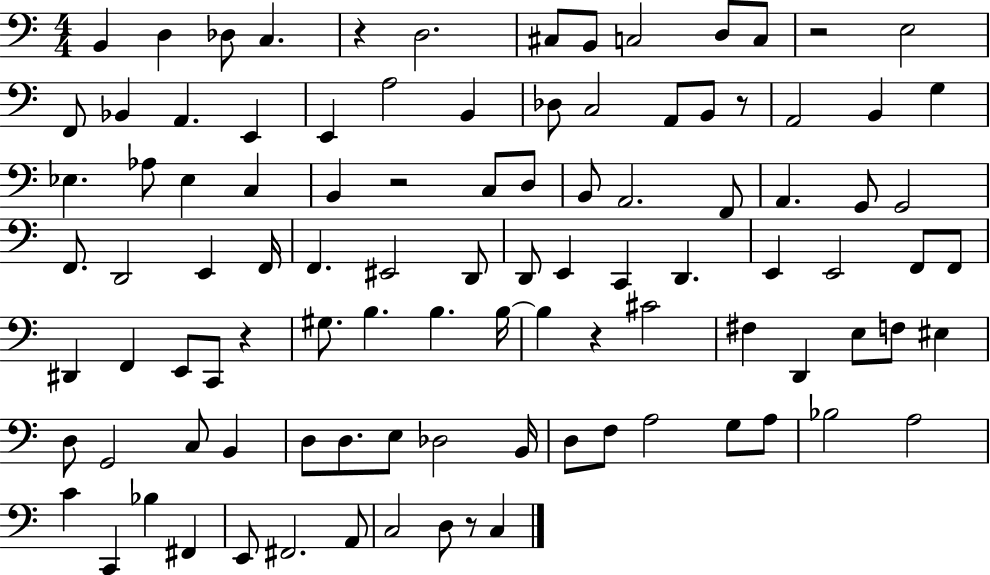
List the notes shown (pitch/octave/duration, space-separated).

B2/q D3/q Db3/e C3/q. R/q D3/h. C#3/e B2/e C3/h D3/e C3/e R/h E3/h F2/e Bb2/q A2/q. E2/q E2/q A3/h B2/q Db3/e C3/h A2/e B2/e R/e A2/h B2/q G3/q Eb3/q. Ab3/e Eb3/q C3/q B2/q R/h C3/e D3/e B2/e A2/h. F2/e A2/q. G2/e G2/h F2/e. D2/h E2/q F2/s F2/q. E#2/h D2/e D2/e E2/q C2/q D2/q. E2/q E2/h F2/e F2/e D#2/q F2/q E2/e C2/e R/q G#3/e. B3/q. B3/q. B3/s B3/q R/q C#4/h F#3/q D2/q E3/e F3/e E#3/q D3/e G2/h C3/e B2/q D3/e D3/e. E3/e Db3/h B2/s D3/e F3/e A3/h G3/e A3/e Bb3/h A3/h C4/q C2/q Bb3/q F#2/q E2/e F#2/h. A2/e C3/h D3/e R/e C3/q